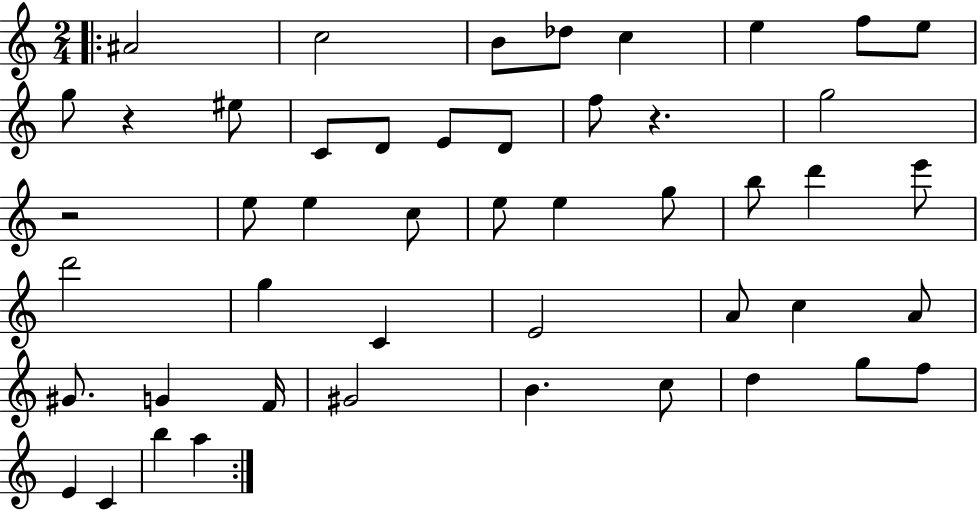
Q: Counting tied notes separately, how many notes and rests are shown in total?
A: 48